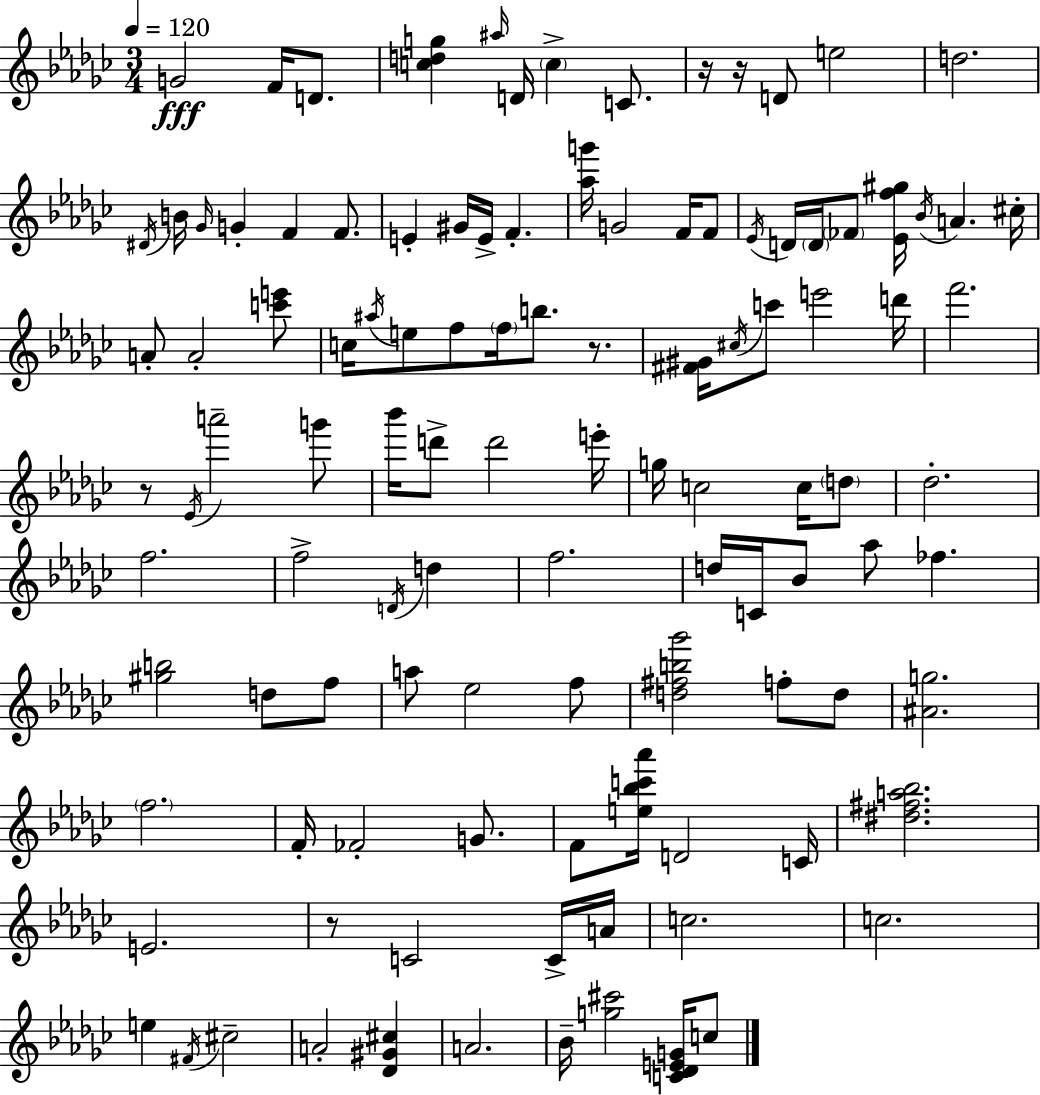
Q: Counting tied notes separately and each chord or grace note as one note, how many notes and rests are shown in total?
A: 110